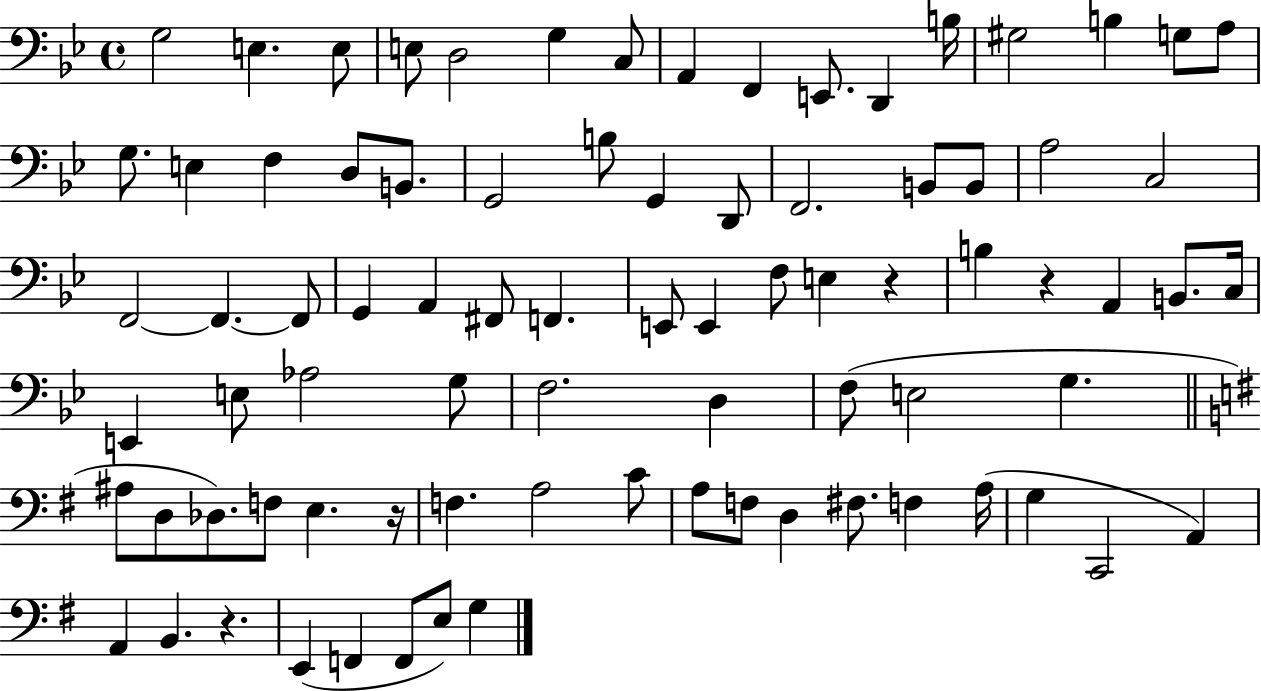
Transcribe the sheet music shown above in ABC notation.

X:1
T:
M:C
L:1/8
K:Bb clef=bass
G,4 =E,3 =E, | =E, D,4 G,2 C, | A,,2 F,,2 =E,,3/2 D,,2 =B,/2 | ^G,4 =B,2 =G, A, |
G,3/2 =E,2 F,2 D, =B,,3/2 | G,,4 =B, G,,2 D,, | F,,6 =B,, =B,, | A,4 C,4 |
F,,4- F,,3- F,, | G,,2 A,,2 ^F,, =F,,3 | =E,, =E,,2 F, =E,2 z2 | =B,2 z2 A,,2 =B,,3/2 C,/2 |
=E,,2 =E, _A,4 G, | F,6 D,2 | (F, =E,4 G,3 ||
K:G clef=bass
^A, D, _D,3/2) =F, E,3 z/2 | =F,3 A,4 C | A, =F, D,2 ^F,3/2 =F,2 (A,/2 | G,2 C,,4 A,,2) |
A,,2 B,,3 z3 | (E,,2 =F,,2 =F,, E,) G,2 |]